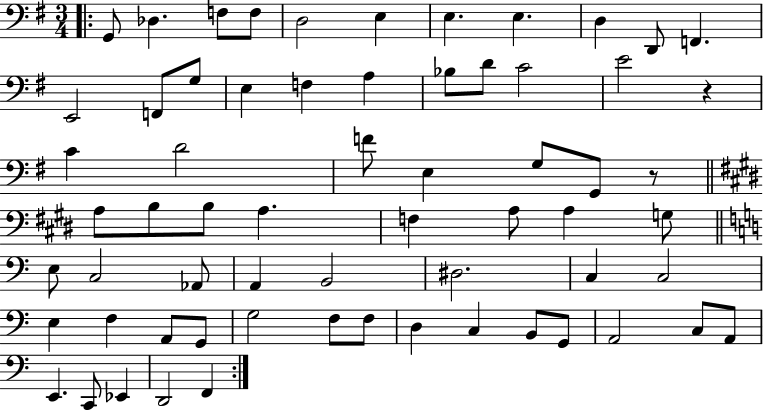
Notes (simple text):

G2/e Db3/q. F3/e F3/e D3/h E3/q E3/q. E3/q. D3/q D2/e F2/q. E2/h F2/e G3/e E3/q F3/q A3/q Bb3/e D4/e C4/h E4/h R/q C4/q D4/h F4/e E3/q G3/e G2/e R/e A3/e B3/e B3/e A3/q. F3/q A3/e A3/q G3/e E3/e C3/h Ab2/e A2/q B2/h D#3/h. C3/q C3/h E3/q F3/q A2/e G2/e G3/h F3/e F3/e D3/q C3/q B2/e G2/e A2/h C3/e A2/e E2/q. C2/e Eb2/q D2/h F2/q